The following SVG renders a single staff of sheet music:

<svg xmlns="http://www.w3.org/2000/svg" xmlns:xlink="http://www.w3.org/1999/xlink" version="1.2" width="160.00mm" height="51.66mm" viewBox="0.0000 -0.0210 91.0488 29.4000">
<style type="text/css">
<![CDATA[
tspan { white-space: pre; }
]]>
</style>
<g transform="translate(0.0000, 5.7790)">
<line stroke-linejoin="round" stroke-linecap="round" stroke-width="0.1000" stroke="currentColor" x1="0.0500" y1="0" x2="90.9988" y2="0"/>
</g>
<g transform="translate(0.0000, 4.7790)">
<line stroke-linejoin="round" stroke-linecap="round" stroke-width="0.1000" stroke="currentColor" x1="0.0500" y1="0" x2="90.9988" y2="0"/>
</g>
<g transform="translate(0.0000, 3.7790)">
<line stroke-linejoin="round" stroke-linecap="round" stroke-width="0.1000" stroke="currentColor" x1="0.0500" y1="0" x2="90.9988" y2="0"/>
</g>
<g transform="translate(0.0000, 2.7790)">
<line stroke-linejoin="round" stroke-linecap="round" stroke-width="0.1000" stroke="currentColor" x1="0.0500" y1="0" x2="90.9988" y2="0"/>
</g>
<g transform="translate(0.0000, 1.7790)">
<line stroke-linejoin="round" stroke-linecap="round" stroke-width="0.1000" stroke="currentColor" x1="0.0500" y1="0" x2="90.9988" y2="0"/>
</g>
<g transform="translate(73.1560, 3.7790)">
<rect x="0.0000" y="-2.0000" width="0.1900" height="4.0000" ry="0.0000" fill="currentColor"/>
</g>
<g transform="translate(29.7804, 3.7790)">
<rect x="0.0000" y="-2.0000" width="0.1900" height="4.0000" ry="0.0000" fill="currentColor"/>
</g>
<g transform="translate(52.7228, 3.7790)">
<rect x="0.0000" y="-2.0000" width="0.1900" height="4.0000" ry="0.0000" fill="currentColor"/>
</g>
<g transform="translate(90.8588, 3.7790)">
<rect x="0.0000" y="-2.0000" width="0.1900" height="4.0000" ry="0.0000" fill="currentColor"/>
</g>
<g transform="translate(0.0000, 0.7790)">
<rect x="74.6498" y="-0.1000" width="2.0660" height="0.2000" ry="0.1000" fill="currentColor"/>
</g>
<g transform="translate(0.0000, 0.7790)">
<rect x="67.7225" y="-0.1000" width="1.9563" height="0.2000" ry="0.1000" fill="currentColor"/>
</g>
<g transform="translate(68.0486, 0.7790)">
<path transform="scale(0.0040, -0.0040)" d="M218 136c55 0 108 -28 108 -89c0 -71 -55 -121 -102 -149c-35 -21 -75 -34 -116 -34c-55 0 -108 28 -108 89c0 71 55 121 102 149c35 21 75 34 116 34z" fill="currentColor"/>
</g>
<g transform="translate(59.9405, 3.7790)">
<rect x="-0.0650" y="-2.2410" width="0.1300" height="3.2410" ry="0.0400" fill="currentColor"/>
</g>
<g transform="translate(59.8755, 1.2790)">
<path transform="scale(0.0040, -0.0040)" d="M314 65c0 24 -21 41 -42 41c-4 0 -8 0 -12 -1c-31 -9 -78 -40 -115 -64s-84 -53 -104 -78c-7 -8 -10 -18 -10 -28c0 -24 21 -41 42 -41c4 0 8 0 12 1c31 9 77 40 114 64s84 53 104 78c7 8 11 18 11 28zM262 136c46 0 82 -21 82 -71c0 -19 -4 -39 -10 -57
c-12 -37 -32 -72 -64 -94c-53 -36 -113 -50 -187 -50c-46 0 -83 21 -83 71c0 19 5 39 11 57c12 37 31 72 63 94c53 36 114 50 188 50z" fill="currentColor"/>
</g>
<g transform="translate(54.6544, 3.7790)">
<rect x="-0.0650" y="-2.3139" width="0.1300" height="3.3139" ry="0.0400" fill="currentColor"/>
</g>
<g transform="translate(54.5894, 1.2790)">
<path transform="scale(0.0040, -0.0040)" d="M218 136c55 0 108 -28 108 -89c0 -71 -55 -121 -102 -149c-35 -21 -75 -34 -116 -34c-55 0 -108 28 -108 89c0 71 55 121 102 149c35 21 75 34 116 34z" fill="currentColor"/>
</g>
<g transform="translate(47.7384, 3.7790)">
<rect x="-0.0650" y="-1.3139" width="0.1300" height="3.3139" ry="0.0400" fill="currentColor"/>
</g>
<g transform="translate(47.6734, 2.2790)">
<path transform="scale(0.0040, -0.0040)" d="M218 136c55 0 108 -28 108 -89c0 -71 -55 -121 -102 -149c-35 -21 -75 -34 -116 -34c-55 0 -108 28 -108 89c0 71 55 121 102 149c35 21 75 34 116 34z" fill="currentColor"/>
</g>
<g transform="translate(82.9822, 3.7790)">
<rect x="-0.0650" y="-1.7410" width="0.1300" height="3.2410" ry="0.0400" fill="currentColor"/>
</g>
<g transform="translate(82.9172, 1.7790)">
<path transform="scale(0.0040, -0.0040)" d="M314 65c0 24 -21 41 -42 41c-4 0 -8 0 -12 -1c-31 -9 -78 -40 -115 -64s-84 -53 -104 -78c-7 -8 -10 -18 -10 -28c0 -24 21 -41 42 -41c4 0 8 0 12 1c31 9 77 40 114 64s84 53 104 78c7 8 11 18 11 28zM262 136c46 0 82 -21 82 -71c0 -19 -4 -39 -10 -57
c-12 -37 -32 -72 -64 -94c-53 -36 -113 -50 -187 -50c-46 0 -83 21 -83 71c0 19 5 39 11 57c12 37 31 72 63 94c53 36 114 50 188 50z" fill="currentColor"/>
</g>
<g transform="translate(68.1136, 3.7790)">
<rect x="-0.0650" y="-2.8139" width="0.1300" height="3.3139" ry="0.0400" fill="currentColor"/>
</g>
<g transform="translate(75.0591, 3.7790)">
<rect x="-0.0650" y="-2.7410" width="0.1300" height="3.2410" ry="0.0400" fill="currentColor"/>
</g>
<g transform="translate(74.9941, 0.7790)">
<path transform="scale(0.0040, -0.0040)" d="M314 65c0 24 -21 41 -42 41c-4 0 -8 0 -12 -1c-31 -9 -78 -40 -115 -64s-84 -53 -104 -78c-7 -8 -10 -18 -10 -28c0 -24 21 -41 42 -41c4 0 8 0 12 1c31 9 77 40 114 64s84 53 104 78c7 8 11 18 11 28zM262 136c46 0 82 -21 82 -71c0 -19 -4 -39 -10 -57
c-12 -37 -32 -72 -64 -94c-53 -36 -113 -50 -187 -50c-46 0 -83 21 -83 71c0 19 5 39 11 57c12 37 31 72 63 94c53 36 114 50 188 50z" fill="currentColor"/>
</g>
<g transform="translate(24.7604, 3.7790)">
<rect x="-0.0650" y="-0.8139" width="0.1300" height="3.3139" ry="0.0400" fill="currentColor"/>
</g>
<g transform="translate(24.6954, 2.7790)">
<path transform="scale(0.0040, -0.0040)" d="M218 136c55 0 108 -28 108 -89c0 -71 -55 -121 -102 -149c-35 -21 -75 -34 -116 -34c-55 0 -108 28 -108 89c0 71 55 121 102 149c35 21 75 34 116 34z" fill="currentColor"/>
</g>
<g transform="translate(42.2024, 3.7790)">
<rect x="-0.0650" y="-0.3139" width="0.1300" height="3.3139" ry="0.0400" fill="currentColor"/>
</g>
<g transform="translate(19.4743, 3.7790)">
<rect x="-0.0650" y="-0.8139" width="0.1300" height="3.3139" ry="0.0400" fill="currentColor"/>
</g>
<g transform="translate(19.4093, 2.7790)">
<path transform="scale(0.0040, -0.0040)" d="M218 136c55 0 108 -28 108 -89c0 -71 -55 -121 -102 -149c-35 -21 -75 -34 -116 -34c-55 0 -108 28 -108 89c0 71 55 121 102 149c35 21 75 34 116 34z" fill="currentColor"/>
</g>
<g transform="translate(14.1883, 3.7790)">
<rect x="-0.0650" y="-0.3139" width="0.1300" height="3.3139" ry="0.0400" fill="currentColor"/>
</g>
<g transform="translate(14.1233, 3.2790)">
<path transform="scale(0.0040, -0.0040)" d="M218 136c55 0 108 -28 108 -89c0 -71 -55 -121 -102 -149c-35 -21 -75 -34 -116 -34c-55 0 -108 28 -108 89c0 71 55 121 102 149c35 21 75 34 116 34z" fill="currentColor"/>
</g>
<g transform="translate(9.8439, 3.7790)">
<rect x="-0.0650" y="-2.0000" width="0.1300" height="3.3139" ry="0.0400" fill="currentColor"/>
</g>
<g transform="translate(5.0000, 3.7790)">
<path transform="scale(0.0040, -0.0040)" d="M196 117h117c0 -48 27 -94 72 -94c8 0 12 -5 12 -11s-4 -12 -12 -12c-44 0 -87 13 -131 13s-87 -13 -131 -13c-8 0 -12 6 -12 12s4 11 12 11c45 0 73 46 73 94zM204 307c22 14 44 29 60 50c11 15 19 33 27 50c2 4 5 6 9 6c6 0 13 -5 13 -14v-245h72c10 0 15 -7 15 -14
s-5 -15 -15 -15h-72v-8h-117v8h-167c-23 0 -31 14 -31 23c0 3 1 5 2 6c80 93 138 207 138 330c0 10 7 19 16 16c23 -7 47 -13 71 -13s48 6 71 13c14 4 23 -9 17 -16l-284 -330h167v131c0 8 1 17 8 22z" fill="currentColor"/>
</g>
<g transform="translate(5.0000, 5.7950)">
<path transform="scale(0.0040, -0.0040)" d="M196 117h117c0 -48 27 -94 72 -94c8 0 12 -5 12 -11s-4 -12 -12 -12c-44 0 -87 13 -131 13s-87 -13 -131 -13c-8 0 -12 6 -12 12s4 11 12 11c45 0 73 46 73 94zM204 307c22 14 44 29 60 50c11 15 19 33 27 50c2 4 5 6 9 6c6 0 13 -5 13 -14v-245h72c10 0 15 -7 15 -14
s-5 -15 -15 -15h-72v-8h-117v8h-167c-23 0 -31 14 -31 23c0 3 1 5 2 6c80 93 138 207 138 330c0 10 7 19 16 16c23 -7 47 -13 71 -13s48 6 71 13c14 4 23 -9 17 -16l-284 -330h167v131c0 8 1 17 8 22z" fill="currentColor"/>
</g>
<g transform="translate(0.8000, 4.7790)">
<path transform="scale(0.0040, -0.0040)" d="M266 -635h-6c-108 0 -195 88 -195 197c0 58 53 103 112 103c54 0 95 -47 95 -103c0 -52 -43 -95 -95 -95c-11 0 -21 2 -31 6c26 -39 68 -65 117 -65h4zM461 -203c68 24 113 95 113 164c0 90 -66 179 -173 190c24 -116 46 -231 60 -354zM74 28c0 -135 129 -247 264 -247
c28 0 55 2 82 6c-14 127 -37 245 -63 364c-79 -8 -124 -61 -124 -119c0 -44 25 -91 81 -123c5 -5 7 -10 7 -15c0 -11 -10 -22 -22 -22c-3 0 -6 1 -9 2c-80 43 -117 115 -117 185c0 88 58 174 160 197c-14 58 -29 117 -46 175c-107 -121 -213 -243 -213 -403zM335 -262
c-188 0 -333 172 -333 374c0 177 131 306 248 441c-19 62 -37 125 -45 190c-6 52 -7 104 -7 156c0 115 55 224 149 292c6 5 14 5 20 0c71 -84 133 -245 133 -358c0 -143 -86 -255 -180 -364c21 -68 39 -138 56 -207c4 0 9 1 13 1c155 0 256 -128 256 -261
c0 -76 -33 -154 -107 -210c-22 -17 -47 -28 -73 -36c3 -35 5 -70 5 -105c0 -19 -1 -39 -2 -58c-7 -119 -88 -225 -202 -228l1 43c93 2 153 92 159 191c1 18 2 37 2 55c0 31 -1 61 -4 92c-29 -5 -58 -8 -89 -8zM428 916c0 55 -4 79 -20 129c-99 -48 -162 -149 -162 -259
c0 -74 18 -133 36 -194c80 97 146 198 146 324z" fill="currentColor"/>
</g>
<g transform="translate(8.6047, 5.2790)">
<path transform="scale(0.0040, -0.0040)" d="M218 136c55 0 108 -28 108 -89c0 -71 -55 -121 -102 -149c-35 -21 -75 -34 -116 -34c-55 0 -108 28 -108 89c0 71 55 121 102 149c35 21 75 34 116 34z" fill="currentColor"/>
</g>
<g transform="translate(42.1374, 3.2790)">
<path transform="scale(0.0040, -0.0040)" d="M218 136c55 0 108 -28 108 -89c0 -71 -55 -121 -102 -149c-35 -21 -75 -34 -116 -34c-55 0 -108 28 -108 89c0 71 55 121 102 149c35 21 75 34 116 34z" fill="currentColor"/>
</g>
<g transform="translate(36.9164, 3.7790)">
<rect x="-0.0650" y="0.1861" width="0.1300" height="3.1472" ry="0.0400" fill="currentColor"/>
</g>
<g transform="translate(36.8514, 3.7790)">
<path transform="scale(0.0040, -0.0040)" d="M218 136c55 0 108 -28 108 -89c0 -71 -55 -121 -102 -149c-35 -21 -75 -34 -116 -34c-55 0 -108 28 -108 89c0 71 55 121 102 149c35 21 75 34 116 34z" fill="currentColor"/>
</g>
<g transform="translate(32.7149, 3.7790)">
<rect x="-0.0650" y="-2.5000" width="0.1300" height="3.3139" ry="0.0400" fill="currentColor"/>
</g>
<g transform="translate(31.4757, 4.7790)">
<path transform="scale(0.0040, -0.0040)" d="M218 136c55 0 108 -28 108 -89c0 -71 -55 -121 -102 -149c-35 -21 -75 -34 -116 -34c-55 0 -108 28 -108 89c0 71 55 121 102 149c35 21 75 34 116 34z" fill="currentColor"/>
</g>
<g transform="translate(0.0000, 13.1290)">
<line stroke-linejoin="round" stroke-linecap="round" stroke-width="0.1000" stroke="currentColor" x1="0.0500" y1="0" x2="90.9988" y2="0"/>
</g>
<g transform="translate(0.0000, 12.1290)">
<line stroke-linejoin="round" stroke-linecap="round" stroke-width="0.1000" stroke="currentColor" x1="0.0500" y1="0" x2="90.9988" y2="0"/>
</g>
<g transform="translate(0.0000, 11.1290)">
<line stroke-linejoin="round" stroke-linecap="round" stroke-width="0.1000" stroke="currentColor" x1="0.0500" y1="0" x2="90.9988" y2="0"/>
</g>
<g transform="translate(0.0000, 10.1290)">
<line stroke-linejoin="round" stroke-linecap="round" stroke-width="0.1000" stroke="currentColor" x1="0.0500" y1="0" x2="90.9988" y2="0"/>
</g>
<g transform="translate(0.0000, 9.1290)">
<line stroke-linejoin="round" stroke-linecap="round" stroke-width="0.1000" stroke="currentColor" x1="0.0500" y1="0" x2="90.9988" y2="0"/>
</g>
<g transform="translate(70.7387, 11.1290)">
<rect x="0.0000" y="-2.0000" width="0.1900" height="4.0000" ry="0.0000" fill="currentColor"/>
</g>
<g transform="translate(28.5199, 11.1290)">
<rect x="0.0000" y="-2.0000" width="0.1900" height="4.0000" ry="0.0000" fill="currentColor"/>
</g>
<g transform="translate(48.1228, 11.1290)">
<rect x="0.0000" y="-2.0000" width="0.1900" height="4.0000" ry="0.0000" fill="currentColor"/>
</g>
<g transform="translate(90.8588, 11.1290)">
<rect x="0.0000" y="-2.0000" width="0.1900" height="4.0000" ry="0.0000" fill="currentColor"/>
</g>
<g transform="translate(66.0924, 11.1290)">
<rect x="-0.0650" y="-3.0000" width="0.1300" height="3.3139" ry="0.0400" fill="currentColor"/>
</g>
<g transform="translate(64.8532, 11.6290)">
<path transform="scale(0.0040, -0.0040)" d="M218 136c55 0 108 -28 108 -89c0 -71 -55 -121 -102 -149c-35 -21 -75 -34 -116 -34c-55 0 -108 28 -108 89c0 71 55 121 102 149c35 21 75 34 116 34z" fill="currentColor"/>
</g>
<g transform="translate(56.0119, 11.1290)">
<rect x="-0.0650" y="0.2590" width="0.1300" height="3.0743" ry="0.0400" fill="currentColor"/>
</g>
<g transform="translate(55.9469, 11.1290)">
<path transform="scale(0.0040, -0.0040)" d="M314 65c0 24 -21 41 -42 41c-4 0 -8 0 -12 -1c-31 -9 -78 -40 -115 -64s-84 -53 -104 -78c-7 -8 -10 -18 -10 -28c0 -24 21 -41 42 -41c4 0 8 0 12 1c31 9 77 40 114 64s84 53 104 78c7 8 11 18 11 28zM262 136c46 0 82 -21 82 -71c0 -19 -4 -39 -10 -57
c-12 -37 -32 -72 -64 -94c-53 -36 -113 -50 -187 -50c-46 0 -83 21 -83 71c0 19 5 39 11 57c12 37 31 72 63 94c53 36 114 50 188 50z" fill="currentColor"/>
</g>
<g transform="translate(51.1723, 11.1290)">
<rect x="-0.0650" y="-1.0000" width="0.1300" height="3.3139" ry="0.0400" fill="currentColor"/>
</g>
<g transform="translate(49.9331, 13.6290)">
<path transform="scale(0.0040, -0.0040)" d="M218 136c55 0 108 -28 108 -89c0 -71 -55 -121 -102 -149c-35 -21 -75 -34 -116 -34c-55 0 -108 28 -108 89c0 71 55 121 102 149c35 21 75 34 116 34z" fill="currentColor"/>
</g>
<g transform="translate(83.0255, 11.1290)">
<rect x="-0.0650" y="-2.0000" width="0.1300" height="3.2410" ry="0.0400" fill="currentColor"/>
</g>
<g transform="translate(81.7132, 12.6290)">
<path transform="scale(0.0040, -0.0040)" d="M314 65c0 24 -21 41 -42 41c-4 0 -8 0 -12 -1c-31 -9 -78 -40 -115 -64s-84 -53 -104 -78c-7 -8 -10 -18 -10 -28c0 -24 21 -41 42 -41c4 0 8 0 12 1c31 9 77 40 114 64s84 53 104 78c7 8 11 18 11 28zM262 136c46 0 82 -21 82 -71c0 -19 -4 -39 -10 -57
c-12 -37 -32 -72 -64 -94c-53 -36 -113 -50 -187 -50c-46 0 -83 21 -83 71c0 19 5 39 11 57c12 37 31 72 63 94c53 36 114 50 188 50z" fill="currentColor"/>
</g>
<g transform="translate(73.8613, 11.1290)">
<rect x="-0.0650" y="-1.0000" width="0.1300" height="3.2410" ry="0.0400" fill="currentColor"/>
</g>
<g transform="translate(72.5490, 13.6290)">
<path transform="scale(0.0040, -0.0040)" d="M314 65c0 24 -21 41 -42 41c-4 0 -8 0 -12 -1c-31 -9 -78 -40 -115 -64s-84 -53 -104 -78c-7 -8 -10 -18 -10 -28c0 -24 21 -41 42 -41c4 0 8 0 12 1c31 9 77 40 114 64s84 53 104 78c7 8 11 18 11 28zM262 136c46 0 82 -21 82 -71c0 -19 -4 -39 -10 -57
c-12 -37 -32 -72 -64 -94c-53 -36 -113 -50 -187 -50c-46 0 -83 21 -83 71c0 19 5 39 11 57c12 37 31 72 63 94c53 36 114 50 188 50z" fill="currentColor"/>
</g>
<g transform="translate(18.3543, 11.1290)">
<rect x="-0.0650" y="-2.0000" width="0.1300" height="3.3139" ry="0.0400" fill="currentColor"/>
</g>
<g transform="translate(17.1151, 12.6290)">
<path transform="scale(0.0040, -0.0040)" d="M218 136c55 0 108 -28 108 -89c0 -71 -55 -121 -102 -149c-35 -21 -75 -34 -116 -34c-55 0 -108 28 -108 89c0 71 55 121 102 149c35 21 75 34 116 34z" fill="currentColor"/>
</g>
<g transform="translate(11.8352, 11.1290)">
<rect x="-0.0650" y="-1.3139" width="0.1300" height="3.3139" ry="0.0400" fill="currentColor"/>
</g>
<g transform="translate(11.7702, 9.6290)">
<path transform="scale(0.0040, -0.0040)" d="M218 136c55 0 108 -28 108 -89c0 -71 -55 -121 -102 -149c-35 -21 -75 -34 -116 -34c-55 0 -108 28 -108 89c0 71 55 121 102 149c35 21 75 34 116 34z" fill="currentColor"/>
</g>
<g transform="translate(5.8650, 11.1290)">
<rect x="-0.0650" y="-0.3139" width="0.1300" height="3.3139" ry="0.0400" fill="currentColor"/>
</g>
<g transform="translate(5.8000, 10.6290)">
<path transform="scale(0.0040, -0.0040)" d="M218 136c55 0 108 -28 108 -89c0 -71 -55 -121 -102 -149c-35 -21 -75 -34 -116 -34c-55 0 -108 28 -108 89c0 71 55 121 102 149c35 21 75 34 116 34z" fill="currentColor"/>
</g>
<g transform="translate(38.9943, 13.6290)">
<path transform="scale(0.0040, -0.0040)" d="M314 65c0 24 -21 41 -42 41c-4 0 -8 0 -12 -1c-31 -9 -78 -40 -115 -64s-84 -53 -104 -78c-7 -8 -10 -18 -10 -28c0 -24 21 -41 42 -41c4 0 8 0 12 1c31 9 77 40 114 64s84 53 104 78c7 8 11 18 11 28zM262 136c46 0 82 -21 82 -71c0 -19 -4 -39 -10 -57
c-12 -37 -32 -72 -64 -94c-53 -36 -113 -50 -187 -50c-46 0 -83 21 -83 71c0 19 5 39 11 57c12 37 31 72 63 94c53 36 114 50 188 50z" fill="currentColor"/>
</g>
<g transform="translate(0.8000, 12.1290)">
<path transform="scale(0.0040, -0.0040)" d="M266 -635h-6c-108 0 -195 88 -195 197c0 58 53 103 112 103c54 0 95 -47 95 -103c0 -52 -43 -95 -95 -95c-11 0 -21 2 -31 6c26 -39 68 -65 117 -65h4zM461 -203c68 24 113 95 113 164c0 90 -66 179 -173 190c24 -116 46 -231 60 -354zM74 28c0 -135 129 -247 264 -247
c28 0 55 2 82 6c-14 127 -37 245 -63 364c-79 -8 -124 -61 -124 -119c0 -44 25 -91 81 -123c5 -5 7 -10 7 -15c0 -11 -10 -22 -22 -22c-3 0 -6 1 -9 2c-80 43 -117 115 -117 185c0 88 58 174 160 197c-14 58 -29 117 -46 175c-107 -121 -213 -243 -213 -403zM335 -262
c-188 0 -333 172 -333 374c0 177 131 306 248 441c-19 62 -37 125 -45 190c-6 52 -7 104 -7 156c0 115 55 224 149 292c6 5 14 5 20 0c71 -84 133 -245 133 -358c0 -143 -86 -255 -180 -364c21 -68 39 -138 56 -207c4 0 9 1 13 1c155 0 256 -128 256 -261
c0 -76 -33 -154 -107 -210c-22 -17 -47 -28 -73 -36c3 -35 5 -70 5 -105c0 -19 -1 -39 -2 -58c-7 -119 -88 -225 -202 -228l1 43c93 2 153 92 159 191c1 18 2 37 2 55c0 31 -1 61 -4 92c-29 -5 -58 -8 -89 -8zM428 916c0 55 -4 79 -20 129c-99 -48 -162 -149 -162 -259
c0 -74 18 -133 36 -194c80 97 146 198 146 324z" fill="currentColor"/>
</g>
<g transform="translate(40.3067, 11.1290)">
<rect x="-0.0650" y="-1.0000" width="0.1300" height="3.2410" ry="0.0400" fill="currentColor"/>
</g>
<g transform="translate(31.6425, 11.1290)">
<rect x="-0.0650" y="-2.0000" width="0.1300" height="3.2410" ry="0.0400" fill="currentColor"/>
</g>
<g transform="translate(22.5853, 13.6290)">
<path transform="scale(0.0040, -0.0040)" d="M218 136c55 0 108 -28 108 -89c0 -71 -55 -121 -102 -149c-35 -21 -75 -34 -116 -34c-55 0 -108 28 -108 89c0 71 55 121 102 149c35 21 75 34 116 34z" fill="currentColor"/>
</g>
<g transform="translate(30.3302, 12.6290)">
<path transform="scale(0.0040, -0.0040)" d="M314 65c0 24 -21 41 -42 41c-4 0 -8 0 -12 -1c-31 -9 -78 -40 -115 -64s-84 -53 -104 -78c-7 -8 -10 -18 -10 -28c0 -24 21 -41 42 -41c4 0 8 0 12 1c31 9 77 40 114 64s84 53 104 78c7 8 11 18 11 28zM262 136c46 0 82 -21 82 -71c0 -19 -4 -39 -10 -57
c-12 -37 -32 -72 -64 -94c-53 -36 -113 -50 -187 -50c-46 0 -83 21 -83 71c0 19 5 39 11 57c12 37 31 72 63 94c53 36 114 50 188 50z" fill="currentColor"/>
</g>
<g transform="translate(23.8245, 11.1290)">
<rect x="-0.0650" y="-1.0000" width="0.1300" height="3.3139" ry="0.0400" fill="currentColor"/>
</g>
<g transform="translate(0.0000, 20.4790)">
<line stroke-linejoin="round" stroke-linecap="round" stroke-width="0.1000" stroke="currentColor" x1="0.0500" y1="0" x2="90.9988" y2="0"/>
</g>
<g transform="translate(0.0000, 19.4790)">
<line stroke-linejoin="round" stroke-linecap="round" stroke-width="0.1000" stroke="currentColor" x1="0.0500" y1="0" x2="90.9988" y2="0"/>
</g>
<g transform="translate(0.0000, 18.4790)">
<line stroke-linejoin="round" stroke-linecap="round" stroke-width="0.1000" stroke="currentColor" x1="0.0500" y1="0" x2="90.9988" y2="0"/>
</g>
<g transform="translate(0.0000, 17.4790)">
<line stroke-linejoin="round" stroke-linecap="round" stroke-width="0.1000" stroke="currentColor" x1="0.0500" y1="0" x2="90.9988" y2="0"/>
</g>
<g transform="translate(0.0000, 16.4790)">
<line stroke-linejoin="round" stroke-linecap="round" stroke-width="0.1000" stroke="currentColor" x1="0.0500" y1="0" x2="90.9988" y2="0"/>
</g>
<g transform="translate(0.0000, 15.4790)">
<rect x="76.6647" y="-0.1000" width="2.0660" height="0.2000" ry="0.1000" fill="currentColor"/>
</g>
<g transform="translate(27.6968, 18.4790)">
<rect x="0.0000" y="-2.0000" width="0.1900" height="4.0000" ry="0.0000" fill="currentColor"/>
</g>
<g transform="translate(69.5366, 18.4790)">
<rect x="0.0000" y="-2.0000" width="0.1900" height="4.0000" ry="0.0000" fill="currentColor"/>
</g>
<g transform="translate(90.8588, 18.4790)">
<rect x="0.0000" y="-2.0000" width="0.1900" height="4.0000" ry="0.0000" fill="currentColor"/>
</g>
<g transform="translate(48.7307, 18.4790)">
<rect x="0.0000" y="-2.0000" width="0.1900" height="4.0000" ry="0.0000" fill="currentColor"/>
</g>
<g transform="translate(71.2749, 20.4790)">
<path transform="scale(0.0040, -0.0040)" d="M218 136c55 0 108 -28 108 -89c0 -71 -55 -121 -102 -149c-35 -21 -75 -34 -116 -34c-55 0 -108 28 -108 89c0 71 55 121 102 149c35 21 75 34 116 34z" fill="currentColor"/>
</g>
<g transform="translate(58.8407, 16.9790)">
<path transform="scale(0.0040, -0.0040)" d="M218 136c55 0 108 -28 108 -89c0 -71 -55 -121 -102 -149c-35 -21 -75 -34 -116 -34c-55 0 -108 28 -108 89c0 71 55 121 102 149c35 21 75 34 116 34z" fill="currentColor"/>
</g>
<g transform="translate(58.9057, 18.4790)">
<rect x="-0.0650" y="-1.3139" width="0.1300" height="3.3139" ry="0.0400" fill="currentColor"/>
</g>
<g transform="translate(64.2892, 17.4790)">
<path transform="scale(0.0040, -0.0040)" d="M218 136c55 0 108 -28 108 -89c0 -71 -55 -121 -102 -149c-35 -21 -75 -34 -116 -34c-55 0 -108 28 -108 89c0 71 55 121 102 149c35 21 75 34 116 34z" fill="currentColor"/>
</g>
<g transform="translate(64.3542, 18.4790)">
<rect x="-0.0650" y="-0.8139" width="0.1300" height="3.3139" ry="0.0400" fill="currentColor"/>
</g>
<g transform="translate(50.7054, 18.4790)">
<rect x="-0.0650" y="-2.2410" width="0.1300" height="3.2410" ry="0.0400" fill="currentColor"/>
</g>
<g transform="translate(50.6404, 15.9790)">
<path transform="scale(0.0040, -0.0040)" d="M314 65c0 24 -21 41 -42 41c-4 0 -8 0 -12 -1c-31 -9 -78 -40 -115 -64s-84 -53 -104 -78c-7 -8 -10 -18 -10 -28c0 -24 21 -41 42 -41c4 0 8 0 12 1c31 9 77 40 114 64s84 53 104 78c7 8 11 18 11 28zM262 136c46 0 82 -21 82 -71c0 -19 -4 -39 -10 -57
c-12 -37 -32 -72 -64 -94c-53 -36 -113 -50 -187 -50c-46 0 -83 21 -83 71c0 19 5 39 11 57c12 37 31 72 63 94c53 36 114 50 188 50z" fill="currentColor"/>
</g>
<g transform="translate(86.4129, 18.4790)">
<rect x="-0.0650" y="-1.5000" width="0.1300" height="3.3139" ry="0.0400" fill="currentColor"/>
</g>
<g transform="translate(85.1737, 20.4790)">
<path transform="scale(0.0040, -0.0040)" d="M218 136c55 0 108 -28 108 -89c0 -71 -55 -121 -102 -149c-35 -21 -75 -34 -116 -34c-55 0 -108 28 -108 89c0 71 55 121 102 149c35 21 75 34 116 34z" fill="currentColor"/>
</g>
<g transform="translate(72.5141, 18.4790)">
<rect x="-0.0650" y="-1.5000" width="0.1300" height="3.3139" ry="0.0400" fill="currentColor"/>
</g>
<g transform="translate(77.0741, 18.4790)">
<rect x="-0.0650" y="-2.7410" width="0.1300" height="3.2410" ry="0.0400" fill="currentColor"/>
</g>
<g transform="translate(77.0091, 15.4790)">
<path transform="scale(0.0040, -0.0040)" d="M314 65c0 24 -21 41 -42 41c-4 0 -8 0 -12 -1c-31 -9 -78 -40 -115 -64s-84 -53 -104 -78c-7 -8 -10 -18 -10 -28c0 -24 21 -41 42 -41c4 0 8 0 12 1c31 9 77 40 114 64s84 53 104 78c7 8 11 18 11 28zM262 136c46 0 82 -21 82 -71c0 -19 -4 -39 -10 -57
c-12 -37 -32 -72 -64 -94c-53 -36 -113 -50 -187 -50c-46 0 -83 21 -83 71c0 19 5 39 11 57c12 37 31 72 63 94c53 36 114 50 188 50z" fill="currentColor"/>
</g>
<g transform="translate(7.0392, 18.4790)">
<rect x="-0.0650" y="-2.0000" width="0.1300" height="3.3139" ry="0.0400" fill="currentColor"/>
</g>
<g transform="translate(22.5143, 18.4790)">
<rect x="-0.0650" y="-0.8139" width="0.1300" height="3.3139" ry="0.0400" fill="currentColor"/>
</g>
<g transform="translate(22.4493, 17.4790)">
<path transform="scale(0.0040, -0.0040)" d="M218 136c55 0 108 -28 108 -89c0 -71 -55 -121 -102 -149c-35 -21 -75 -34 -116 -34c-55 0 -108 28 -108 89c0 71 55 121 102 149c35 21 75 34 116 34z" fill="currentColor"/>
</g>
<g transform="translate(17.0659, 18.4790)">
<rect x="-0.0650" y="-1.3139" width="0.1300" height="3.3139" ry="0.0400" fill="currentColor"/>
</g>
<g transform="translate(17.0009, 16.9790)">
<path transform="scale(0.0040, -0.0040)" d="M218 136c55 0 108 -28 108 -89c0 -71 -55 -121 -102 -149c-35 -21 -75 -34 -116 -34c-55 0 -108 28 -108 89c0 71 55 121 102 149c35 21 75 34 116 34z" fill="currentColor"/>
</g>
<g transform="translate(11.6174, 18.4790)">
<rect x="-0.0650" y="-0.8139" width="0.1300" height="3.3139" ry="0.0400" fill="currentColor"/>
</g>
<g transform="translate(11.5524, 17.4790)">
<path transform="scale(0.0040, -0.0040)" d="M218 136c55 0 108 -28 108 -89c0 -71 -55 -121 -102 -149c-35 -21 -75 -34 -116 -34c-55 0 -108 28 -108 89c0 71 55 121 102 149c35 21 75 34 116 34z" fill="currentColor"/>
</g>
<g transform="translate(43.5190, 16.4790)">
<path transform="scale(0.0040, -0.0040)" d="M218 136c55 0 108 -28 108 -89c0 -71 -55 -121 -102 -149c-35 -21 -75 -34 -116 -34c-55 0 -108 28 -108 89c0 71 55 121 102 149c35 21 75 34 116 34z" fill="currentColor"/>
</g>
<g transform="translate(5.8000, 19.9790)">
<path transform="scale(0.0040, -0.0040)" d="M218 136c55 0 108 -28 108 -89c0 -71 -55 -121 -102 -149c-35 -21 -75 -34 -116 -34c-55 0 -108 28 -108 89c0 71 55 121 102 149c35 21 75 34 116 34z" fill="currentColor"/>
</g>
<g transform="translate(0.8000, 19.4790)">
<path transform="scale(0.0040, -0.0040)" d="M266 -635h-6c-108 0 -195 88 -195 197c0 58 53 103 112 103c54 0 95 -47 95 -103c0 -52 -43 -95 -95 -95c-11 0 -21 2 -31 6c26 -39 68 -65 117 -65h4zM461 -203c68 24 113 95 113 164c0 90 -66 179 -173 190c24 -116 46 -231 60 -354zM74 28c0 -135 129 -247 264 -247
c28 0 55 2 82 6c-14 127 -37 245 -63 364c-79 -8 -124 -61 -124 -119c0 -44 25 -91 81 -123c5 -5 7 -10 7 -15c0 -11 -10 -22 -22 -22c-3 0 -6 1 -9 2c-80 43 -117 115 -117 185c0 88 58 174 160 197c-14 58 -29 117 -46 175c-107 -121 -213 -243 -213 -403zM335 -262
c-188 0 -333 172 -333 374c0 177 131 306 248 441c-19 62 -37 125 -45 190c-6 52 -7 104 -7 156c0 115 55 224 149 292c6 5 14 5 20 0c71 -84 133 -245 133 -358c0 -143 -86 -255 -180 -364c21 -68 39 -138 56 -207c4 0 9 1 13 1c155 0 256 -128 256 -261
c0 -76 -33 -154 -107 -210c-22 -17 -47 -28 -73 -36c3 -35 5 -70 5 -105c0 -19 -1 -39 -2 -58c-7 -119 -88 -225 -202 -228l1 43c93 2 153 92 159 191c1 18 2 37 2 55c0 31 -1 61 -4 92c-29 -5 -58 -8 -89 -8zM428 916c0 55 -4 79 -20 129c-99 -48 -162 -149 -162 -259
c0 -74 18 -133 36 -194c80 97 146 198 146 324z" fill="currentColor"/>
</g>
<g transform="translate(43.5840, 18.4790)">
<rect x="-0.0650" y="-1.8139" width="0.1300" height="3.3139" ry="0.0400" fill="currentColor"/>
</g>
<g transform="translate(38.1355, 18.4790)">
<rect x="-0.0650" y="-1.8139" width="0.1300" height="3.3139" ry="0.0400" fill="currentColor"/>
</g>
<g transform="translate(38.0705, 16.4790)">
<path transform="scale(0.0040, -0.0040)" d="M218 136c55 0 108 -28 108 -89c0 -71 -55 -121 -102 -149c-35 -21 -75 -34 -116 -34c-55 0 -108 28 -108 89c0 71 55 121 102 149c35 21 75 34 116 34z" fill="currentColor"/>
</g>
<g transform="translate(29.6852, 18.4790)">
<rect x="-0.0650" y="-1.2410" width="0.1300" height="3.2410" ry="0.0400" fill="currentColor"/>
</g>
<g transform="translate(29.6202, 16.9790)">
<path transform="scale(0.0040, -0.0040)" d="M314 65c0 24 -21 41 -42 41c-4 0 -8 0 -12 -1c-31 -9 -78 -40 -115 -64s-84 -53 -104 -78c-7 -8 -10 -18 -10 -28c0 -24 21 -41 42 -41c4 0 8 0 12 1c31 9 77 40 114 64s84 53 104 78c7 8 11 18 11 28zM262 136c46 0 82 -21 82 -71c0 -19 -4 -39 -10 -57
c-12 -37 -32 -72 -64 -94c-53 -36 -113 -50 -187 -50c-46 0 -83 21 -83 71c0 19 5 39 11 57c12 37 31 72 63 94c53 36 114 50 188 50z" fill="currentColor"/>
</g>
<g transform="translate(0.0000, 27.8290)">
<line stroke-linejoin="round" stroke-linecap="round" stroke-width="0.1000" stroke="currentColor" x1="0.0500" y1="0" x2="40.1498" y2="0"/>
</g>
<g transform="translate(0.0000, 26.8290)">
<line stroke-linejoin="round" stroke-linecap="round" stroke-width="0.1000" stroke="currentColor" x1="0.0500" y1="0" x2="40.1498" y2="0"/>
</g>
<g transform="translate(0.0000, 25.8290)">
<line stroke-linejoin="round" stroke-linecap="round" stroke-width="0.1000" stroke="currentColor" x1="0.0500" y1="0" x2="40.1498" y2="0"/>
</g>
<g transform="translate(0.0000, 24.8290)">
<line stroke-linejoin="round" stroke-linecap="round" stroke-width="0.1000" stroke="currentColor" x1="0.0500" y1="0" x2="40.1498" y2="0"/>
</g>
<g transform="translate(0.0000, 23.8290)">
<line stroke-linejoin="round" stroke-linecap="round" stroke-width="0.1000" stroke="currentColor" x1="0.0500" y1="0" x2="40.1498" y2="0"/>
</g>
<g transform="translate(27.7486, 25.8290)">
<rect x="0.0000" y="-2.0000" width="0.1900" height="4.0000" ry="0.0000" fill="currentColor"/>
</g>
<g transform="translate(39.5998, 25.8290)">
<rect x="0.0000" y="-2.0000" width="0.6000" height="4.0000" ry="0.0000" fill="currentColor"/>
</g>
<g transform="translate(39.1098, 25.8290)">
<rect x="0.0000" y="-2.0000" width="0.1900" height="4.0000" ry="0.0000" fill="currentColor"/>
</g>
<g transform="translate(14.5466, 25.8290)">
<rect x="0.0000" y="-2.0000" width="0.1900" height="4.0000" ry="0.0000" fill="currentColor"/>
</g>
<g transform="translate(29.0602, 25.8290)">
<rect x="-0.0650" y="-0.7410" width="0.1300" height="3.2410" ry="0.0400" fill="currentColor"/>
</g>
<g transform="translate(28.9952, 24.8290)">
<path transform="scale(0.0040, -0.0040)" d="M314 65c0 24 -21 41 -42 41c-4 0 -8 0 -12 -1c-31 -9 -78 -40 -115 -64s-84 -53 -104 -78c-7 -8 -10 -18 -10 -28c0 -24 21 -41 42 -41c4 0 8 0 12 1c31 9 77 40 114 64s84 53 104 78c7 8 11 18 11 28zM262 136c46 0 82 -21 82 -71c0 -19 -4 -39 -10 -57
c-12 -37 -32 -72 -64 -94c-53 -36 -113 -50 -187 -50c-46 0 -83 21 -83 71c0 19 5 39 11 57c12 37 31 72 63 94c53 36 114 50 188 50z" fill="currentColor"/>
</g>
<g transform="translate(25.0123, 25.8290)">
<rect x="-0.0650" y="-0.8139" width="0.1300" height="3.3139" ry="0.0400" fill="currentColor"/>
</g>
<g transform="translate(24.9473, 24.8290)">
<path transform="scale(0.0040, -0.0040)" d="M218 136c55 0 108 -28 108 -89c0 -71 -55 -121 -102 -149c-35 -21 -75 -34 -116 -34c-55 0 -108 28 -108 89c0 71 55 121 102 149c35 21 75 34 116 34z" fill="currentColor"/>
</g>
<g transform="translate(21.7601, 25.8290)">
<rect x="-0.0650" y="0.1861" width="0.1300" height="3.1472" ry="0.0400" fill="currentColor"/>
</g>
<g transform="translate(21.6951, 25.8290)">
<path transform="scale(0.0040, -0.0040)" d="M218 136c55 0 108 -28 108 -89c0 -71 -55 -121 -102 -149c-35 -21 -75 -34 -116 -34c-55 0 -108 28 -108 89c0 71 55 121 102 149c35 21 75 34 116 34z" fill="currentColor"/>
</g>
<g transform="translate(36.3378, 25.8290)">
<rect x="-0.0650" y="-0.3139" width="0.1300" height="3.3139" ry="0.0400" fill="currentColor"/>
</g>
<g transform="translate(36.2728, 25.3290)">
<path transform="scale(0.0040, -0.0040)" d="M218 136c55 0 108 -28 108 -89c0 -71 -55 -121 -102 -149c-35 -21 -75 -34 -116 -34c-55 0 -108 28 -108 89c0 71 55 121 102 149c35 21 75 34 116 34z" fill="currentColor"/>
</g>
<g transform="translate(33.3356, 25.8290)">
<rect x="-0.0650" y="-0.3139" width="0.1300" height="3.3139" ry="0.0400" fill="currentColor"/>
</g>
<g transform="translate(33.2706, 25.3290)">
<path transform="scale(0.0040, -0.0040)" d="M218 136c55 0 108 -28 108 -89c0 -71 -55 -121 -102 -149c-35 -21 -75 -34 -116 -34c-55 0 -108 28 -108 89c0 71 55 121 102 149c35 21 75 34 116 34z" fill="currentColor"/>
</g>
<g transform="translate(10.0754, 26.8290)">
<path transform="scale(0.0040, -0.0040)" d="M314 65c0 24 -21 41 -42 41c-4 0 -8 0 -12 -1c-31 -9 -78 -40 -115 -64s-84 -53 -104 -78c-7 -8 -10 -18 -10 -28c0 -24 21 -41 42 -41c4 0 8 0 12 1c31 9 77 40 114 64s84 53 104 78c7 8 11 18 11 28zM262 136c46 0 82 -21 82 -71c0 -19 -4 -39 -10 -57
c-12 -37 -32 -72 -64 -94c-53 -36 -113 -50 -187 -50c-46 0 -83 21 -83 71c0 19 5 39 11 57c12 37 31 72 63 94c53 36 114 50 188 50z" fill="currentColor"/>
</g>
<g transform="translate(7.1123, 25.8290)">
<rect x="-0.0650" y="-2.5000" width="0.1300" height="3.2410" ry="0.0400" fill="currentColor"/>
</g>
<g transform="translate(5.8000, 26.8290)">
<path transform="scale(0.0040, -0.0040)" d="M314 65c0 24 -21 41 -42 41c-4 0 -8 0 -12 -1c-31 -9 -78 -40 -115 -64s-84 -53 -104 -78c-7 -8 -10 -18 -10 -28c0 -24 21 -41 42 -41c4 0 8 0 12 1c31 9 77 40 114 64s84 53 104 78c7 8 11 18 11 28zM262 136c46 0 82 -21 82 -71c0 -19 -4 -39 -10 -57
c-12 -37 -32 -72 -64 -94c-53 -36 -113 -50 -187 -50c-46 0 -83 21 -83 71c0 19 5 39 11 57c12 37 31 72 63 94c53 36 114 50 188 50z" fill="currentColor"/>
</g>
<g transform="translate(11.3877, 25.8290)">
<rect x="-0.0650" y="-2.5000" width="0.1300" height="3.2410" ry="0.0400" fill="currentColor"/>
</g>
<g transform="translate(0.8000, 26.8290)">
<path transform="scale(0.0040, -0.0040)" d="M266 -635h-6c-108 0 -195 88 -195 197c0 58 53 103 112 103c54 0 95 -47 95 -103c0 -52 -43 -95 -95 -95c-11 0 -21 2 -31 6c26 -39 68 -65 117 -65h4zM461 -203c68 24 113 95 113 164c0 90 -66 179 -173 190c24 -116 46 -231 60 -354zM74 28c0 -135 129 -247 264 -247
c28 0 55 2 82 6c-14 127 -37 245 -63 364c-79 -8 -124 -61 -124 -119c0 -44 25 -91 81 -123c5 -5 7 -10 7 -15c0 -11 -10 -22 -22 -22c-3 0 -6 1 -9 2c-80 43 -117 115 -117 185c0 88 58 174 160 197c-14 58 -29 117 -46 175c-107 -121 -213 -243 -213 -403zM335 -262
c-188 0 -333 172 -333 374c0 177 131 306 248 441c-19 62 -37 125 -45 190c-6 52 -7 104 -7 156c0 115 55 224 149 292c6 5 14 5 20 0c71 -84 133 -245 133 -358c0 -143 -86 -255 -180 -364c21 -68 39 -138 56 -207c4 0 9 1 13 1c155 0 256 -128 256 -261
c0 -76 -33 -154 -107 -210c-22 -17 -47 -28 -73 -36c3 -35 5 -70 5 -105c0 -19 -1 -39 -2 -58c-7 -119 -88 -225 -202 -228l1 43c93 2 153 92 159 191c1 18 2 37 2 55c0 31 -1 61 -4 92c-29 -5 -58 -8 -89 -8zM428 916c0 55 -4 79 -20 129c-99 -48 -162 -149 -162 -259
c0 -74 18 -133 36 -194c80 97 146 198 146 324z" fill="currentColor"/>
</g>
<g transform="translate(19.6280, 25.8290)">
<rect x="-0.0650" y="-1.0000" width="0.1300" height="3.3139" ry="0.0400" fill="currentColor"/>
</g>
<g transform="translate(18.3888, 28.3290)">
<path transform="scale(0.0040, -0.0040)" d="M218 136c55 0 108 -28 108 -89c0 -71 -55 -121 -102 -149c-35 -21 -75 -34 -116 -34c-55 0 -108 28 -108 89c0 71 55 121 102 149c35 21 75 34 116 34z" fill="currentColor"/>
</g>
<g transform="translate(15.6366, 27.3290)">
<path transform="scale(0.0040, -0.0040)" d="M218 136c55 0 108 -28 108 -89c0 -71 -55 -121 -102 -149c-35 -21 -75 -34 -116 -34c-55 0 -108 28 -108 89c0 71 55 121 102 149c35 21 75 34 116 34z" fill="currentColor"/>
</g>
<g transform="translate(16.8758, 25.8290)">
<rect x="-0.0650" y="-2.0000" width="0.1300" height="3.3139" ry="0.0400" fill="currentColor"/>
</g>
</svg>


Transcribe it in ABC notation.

X:1
T:
M:4/4
L:1/8
K:C
F2 c2 d2 d2 | G2 B2 c2 e2 | g2 g4 a2 | a4 f4 |
c2 e2 F2 D2 | F4 D4 | D2 B4 A2 | D4 F4 |
F2 d2 e2 d2 | e4 f2 f2 | g4 e2 d2 | E2 a4 E2 |
G4 G4 | F2 D2 B2 d2 | d4 c2 c2 |]